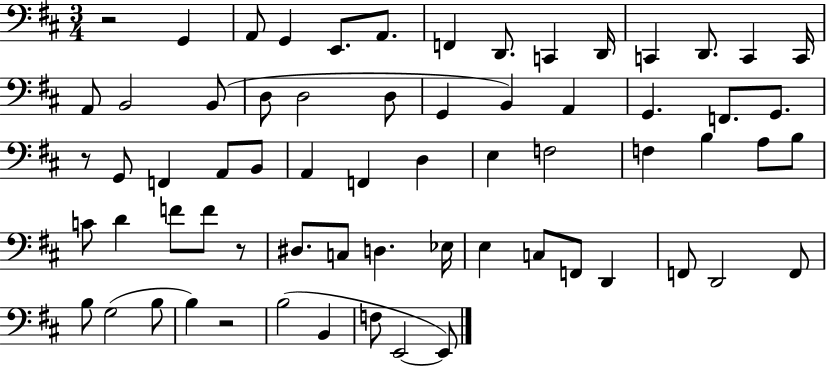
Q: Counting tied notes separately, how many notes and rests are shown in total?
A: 66